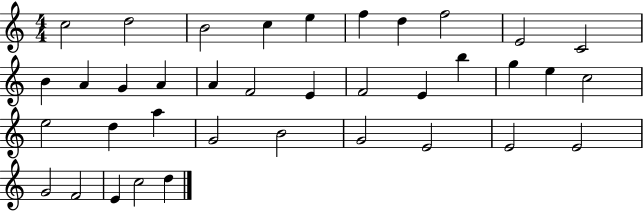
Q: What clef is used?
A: treble